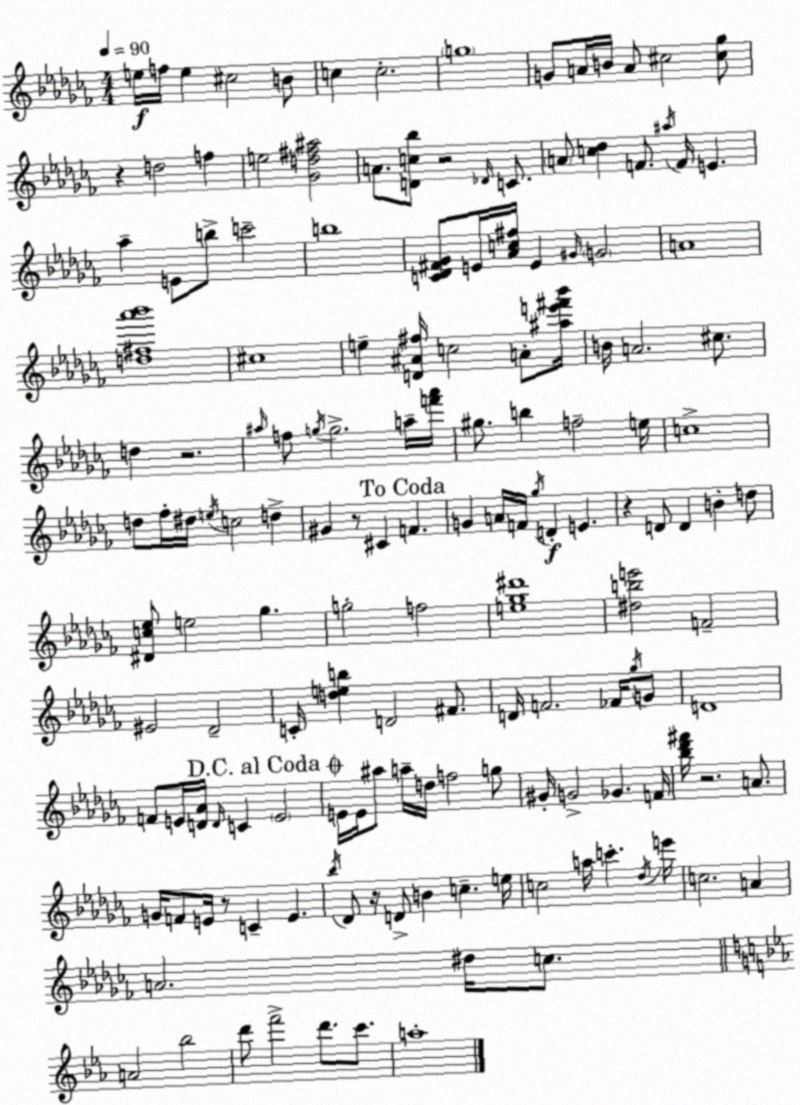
X:1
T:
M:4/4
L:1/8
Q:1/4=90
K:Abm
!f!=e/2 =f/2 =e2 ^c4 =B | =c2 .=c6 | =g8 | =G =A/2 =B/2 =A ^c4 [^c_g] |
z2 =d4 =f2 | =e4 [G=d^f^a]4 | =A3/2 [=D=cb] z4 {_D/2} =C3/2 | =A [=cd]2 =F3/2 {/^a/2} =F/2 =E3 |
!tenuto!a2 =E !accent!=b !tenuto!=c'4 | =b8 | [=CD^FG] =E/2 [A=c^f]/2 =E2 {^G/2} =G4 | =A8 |
[=d^fa'b']8 | ^c8 | !tenuto!=e2 [=D^A^f]/2 =c4 .=A [^a=e'^f'b']/2 | =B/2 =A6 ^c3/2 |
=d2 z6 | {^a/2} =f {/=g/2} !accent!=g6 !tenuto!=a/2 [=f'_a']/2 | ^g3/2 =b2 !tenuto!=f4 =e/2 | !accent!=c8 |
=d .f/2 ^d/2 {/=e/2} =c4 !accent!=d2 | ^G2 z ^C2 =F3 "^To Coda"| =G2 =A/2 =F/2 {/_g/2} !f!.=D2 =E3 | z2 =D =D2 .=B2 =d |
[^D=ce] =e4 g3 | .=g4 =f4 | [=eg^d']8 | [^d=b=e']4 !tenuto!=F4 |
^E4 !tenuto!D4 | .=C/2 [=d=e=b]2 =D4 ^F3/2 | =D/2 =F6 _F/2 {/g/2} =G | =D8 |
=F =E/2 [=DA]/2 {=D/2} =C2 =E4 "^D.C. al Coda"| !coda!=E/2 =E/2 ^a !tenuto!=a/2 =d/2 =f4 =g | .^G/2 !accent!=G4 _G3 =F/2 | [bd'^f']/2 z6 =A3/2 |
=G/2 =F =E/2 z !tenuto!=C2 =E3 | {/b/2} D z/2 !accent!=D =B2 !tenuto!=c3 =e/2 | =c4 =a/2 .=c'3 {/d/2} =e'/2 | =c6 =A2 |
=A6 ^d/2 =c3/2 ||
K:Eb
=A4 b4 | d' !accent!f'4 d'3/2 c'3/2 | .=a8 |]